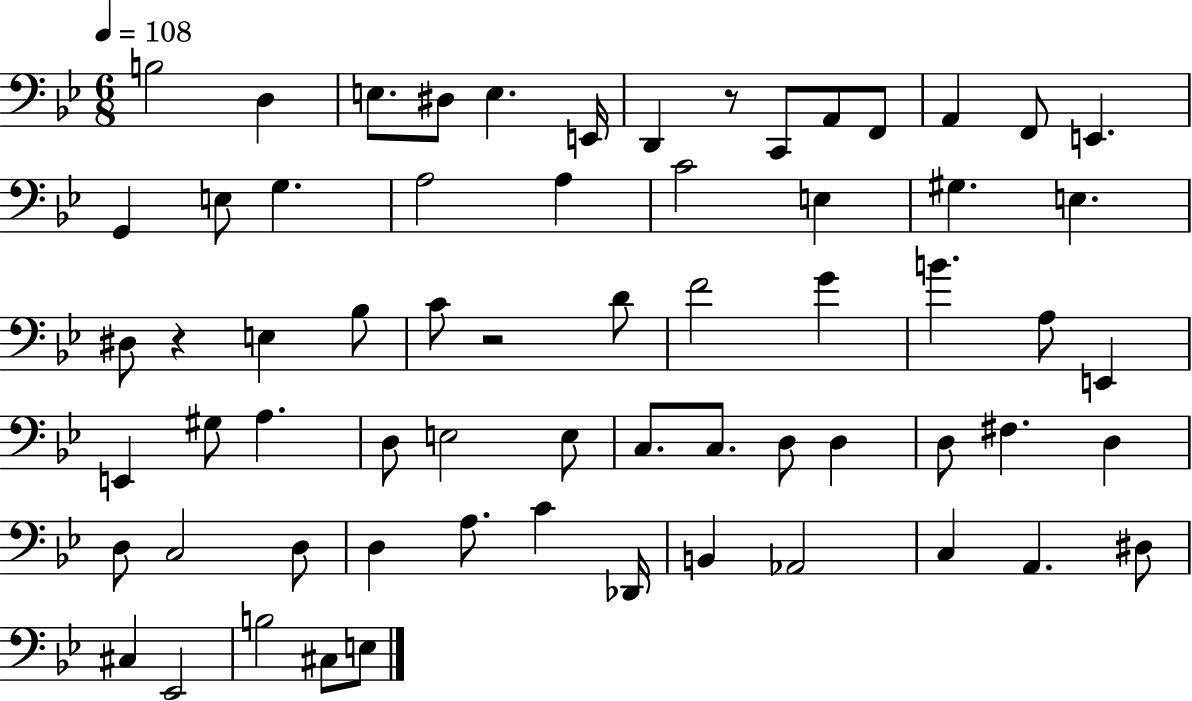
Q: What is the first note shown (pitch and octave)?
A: B3